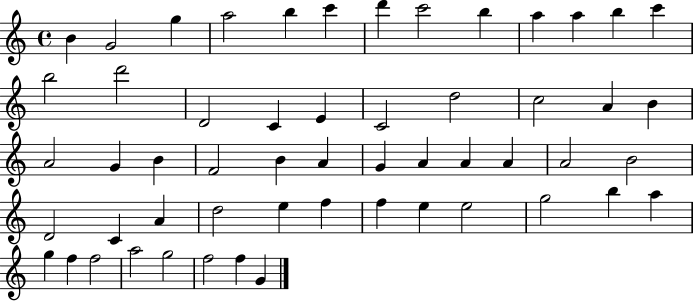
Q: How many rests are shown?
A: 0